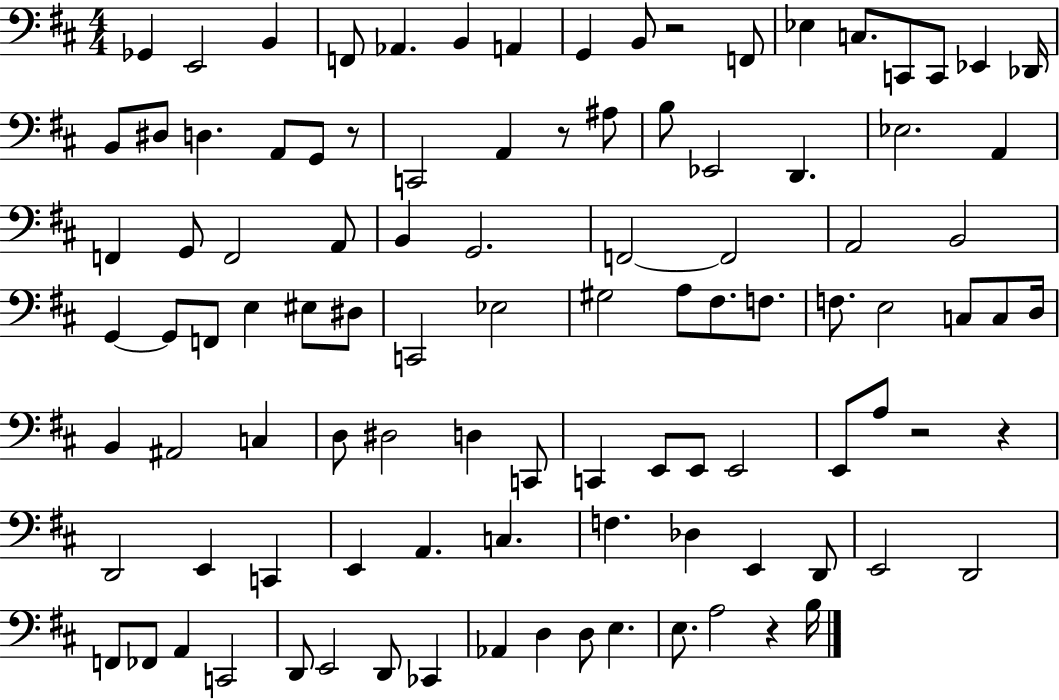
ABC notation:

X:1
T:
M:4/4
L:1/8
K:D clef=bass
_G,,2 E,,4 B,,2 | =F,, _A,,3 B,,2 =A,,2 | G,,2 B,, z4 =F,, | _E,2 =C,3/2 =C,, =C,, _E,,2 _D,,/2 |
B,, ^D, =D,3 A,, G,, z | =C,,4 A,,2 z ^A, | B, _E,,4 D,,3 | _E,6 A,,2 |
=F,,2 G,, =F,,4 A,, | B,,2 G,,6 | =F,,4- =F,,4 | A,,4 B,,4 |
G,,2- G,, =F,, E,2 ^E, ^D, | =C,,4 _E,4 | ^G,4 A, F,3/2 =F,3/2 | =F,3/2 E,4 =C, =C, D,/2 |
B,,2 ^A,,4 =C,2 | D, ^D,4 =D,2 =C,, | =C,,2 E,, E,, E,,4 | E,, A, z4 z2 |
D,,4 E,,2 =C,,2 | E,,2 A,,3 =C,3 | =F,3 _D,2 E,,2 =D,, | E,,4 D,,4 |
=F,, _F,, A,,2 =C,,4 | D,, E,,4 D,, _C,,2 | _A,,2 D,2 D, E,3 | E,3/2 A,4 z2 B,/2 |]